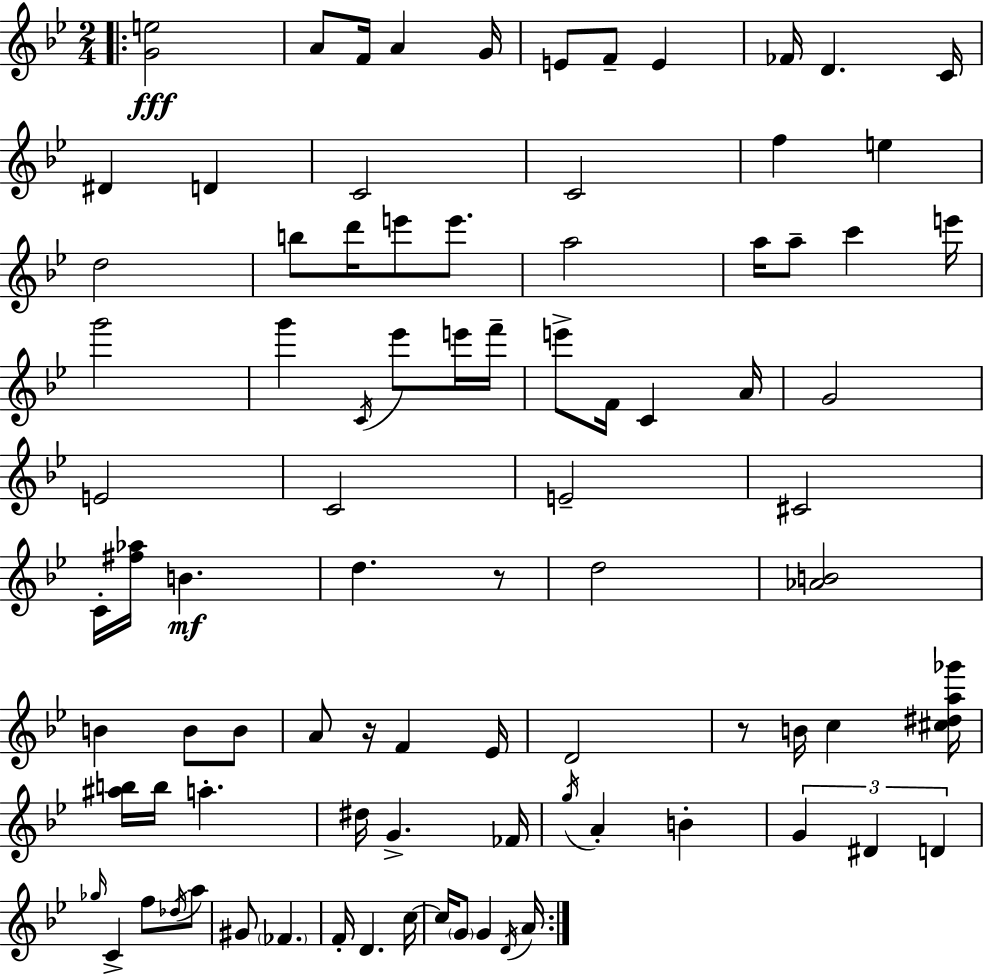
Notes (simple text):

[G4,E5]/h A4/e F4/s A4/q G4/s E4/e F4/e E4/q Fb4/s D4/q. C4/s D#4/q D4/q C4/h C4/h F5/q E5/q D5/h B5/e D6/s E6/e E6/e. A5/h A5/s A5/e C6/q E6/s G6/h G6/q {C4/s} Eb6/e E6/s F6/s E6/e F4/s C4/q A4/s G4/h E4/h C4/h E4/h C#4/h C4/s [F#5,Ab5]/s B4/q. D5/q. R/e D5/h [Ab4,B4]/h B4/q B4/e B4/e A4/e R/s F4/q Eb4/s D4/h R/e B4/s C5/q [C#5,D#5,A5,Gb6]/s [A#5,B5]/s B5/s A5/q. D#5/s G4/q. Fb4/s {G5/s} A4/q B4/q 3(G4/q D#4/q D4/q) {Gb5/s} C4/q F5/e {Db5/s} A5/e G#4/e Fb4/q. F4/s D4/q. C5/s C5/s G4/e G4/q {D4/s} A4/s